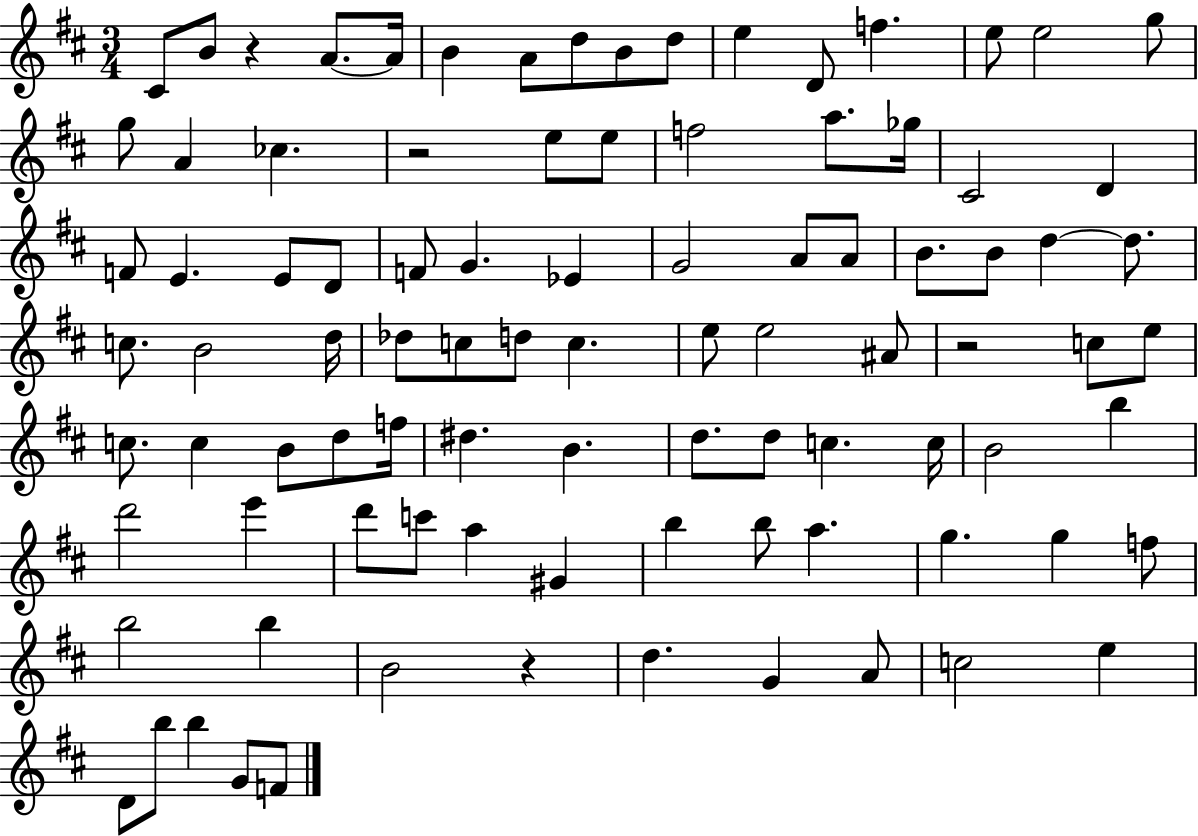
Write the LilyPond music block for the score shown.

{
  \clef treble
  \numericTimeSignature
  \time 3/4
  \key d \major
  cis'8 b'8 r4 a'8.~ a'16 | b'4 a'8 d''8 b'8 d''8 | e''4 d'8 f''4. | e''8 e''2 g''8 | \break g''8 a'4 ces''4. | r2 e''8 e''8 | f''2 a''8. ges''16 | cis'2 d'4 | \break f'8 e'4. e'8 d'8 | f'8 g'4. ees'4 | g'2 a'8 a'8 | b'8. b'8 d''4~ d''8. | \break c''8. b'2 d''16 | des''8 c''8 d''8 c''4. | e''8 e''2 ais'8 | r2 c''8 e''8 | \break c''8. c''4 b'8 d''8 f''16 | dis''4. b'4. | d''8. d''8 c''4. c''16 | b'2 b''4 | \break d'''2 e'''4 | d'''8 c'''8 a''4 gis'4 | b''4 b''8 a''4. | g''4. g''4 f''8 | \break b''2 b''4 | b'2 r4 | d''4. g'4 a'8 | c''2 e''4 | \break d'8 b''8 b''4 g'8 f'8 | \bar "|."
}